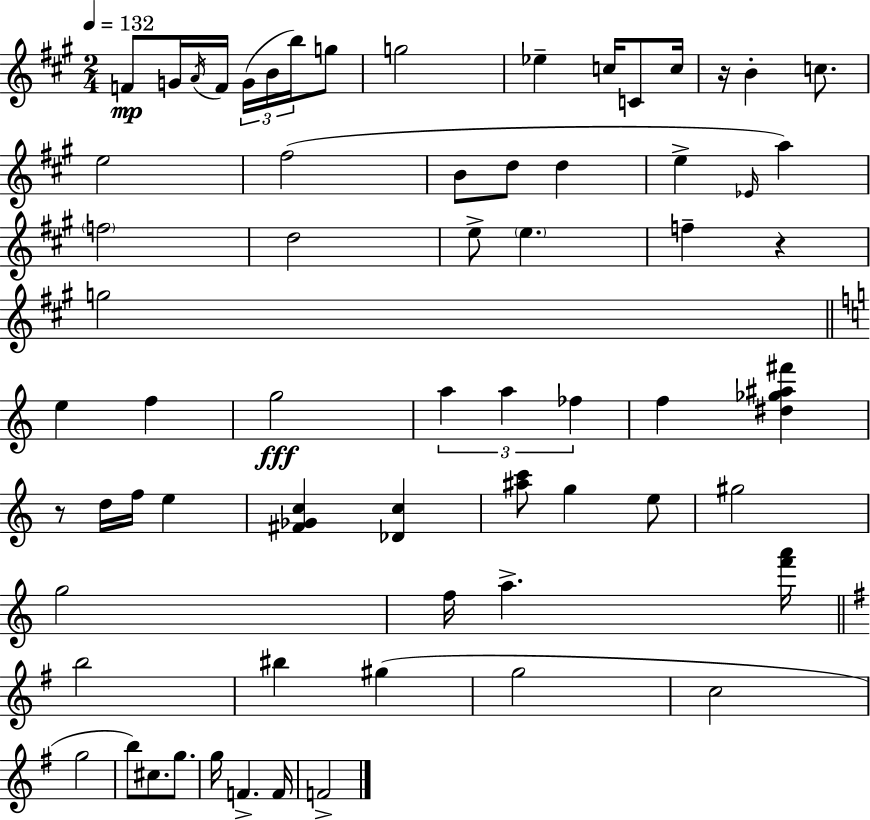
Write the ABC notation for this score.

X:1
T:
M:2/4
L:1/8
Q:1/4=132
K:A
!mp!=F =G/2 {/A/2} =F/2 (3(=G/2 B/2 b/2) =g | =g4 | !tenuto!_e2 =c/2 =C =c/2 | z/2 .B2 =c3/2 |
e4 | (f4 | B d d2 | !accent!e2 {_E/2} a2) |
=f4 | d4 | !accent!e e3 | !tenuto!=f2 z2 |
=g4 ||
K:C
e2 f2 | !fff!g4 | (3a2 a2 _f2 | f2 [^d_g^a^f']2 |
z d/2 f/2 e2 | [^F_Gc]2 [_Dc]2 | [^ac'] g2 e | ^g4 |
g4 | f/2 !accent!a3 [f'a']/2 ||
K:Em
b4 | ^b2 (^g2 | g4 | c4 |
g4 | b) ^c3/2 g3/2 | g/2 !accent!=F3 =F/2 | !accent!=F4 |]